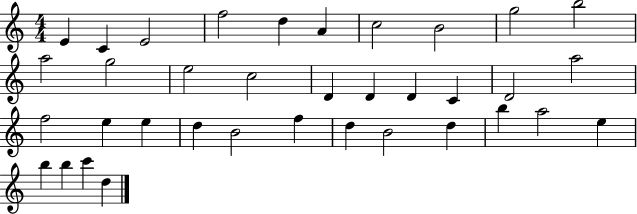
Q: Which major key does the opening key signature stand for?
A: C major